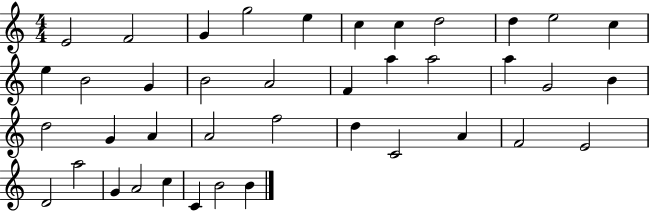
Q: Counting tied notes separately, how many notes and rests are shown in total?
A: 40